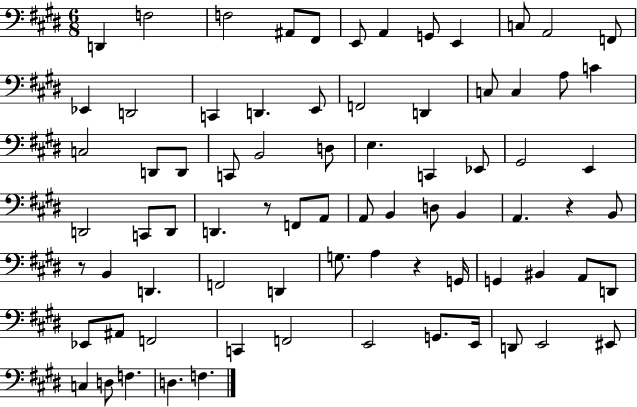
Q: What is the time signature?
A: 6/8